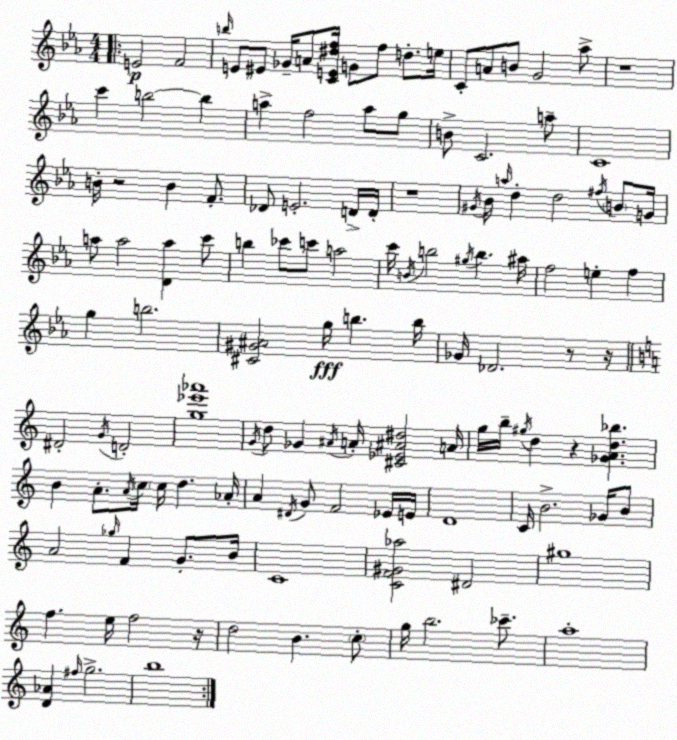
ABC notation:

X:1
T:
M:4/4
L:1/8
K:Cm
|: !p!=E4 F4 | {=b/2} =E ^E !tenuto!_G/2 =A [C=E^df]/2 =G f .=d3/2 =e/2 | .C =A =B G4 !accent!_a | z8 |
c'2 =b4- =b2 | !accent!=a2 f4 =a g | !accent!=B C6 !tenuto!=a | C8 |
.=B/2 z4 =B2 .F3/2 | _D .=E6 !accent!=D/2 .=D/2 | z8 | {/^G/2} B/2 {=a/2} .d2 d4 {/^f/2} =B =G/2 |
=a =a4 [D=a]2 c' | =b2 _c' =c' =a4 | c'/2 {/=B/2} =b4 {/^g/2} =b3 ^a/2 | f4 .=e2 f2 |
g2 =b6 | [^C^G^A]4 !fff!=g/2 =b3 =b/2 | _G/2 _D6 z z/2 ||
K:C
.^D4 {/G/2} .=D4 | [g_e'_a']8 | {/G/2} d _G2 {/^A/2} .=A/2 [^C_E^A^d]4 =A/2 | g/2 !tenuto!b/2 {/^g/2} d2 z2 [_GAd_b]3 |
B2 .A3/2 {/A/2} c/2 c/2 d3 ._A/2 | A2 {/^D/2} G F4 _E/2 =E/2 | D8 | C/2 !accent!B6 _G/2 B |
A4 {_g/2} F2 .=G3/2 B/2 | C8 | [CF^G_a]4 ^D4 | ^g8 |
f3 e/2 f4 z/2 | d4 B3 .c | g/2 b6 !tenuto!_c'3/2 | .a8 |
[D_A]2 {^f/2} !accent!g6 | b8 :|